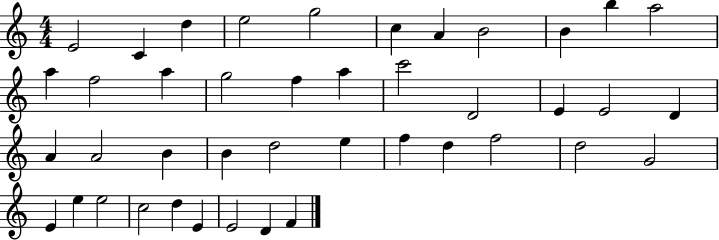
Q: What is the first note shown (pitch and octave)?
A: E4